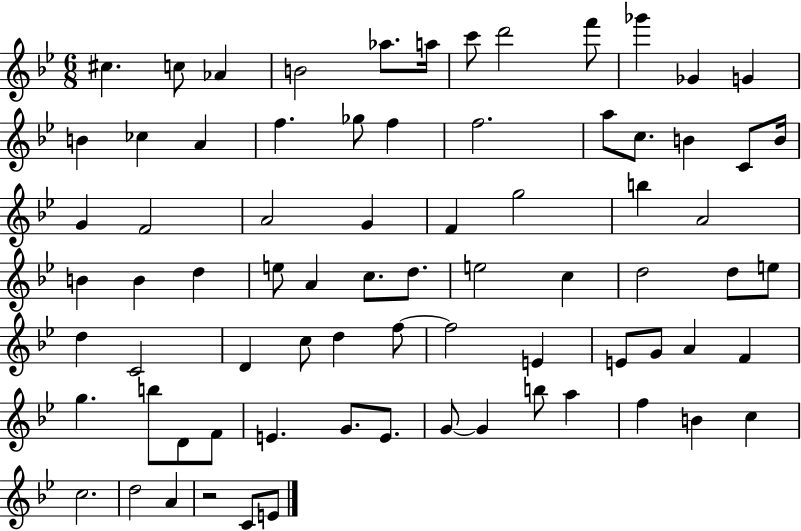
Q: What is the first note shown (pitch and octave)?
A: C#5